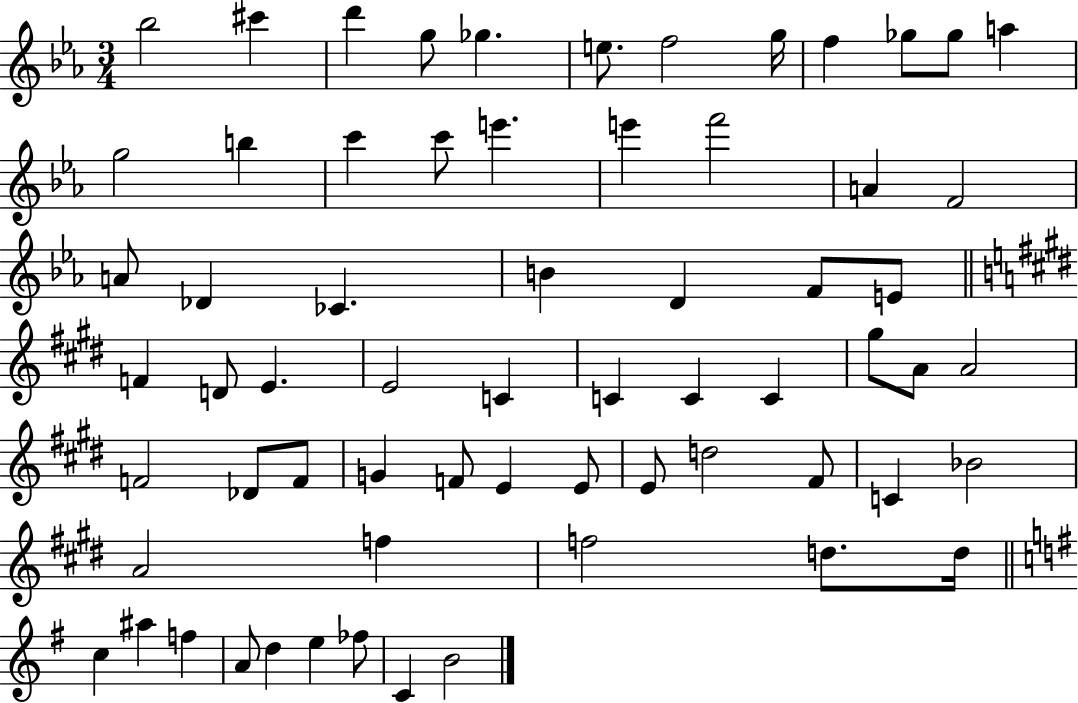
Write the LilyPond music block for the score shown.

{
  \clef treble
  \numericTimeSignature
  \time 3/4
  \key ees \major
  bes''2 cis'''4 | d'''4 g''8 ges''4. | e''8. f''2 g''16 | f''4 ges''8 ges''8 a''4 | \break g''2 b''4 | c'''4 c'''8 e'''4. | e'''4 f'''2 | a'4 f'2 | \break a'8 des'4 ces'4. | b'4 d'4 f'8 e'8 | \bar "||" \break \key e \major f'4 d'8 e'4. | e'2 c'4 | c'4 c'4 c'4 | gis''8 a'8 a'2 | \break f'2 des'8 f'8 | g'4 f'8 e'4 e'8 | e'8 d''2 fis'8 | c'4 bes'2 | \break a'2 f''4 | f''2 d''8. d''16 | \bar "||" \break \key g \major c''4 ais''4 f''4 | a'8 d''4 e''4 fes''8 | c'4 b'2 | \bar "|."
}